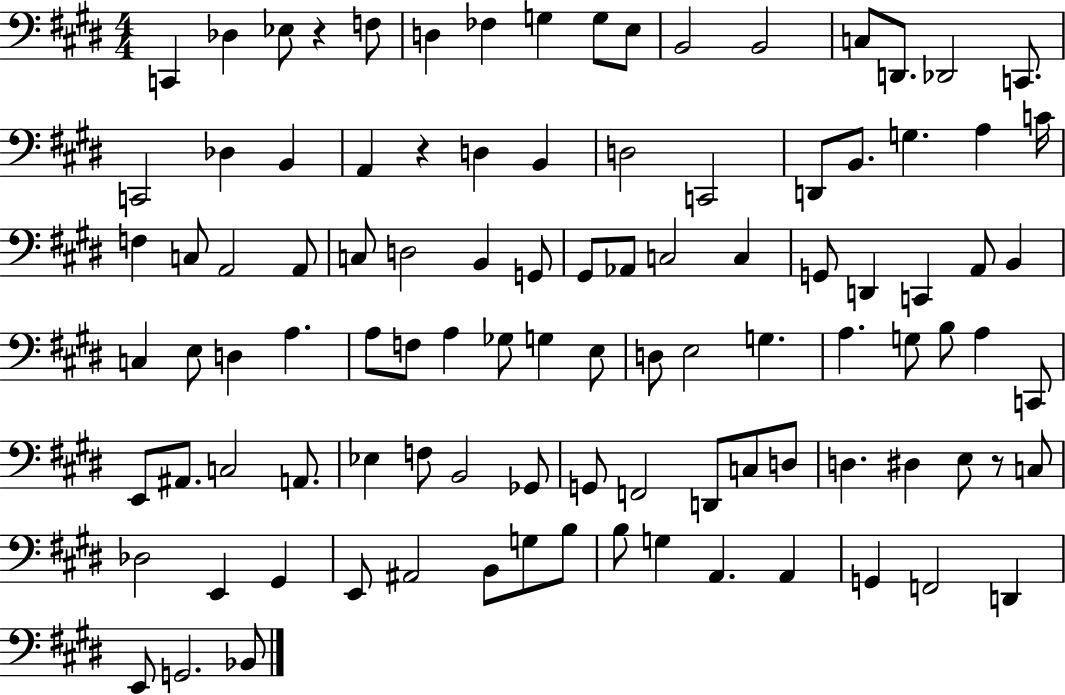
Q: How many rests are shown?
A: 3